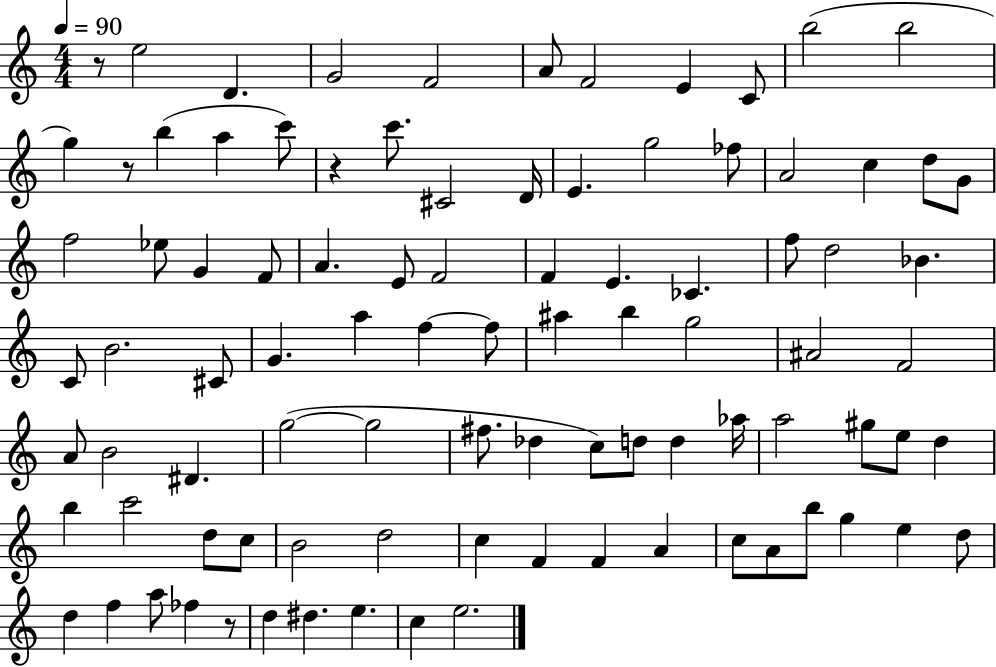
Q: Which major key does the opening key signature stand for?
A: C major